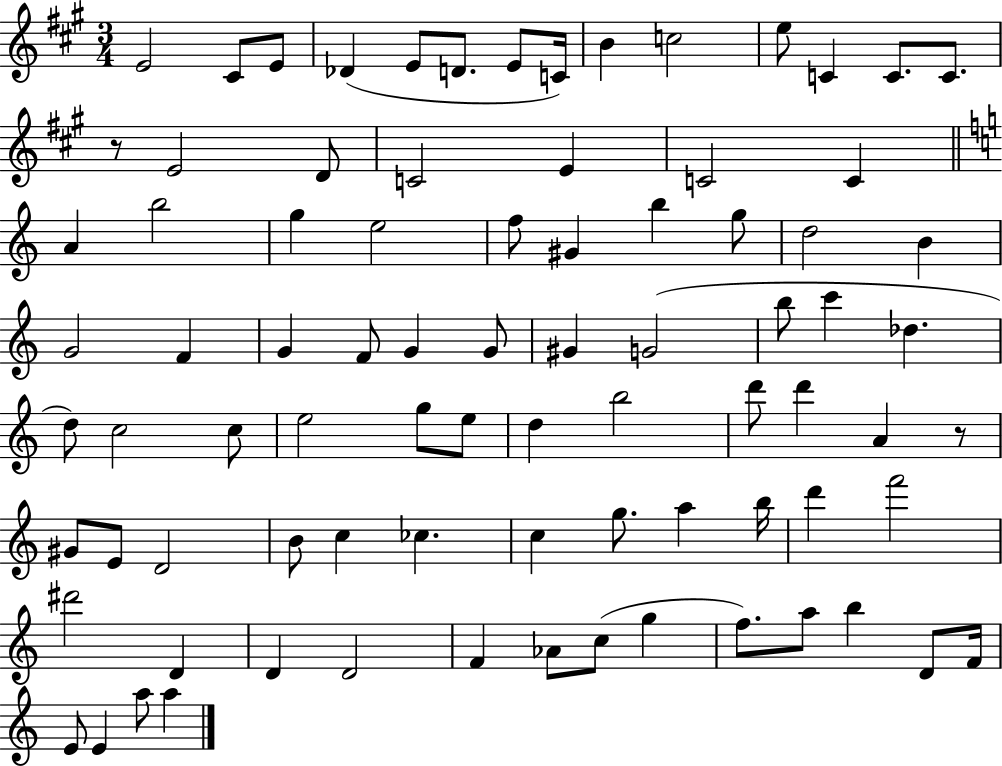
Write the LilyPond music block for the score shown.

{
  \clef treble
  \numericTimeSignature
  \time 3/4
  \key a \major
  e'2 cis'8 e'8 | des'4( e'8 d'8. e'8 c'16) | b'4 c''2 | e''8 c'4 c'8. c'8. | \break r8 e'2 d'8 | c'2 e'4 | c'2 c'4 | \bar "||" \break \key a \minor a'4 b''2 | g''4 e''2 | f''8 gis'4 b''4 g''8 | d''2 b'4 | \break g'2 f'4 | g'4 f'8 g'4 g'8 | gis'4 g'2( | b''8 c'''4 des''4. | \break d''8) c''2 c''8 | e''2 g''8 e''8 | d''4 b''2 | d'''8 d'''4 a'4 r8 | \break gis'8 e'8 d'2 | b'8 c''4 ces''4. | c''4 g''8. a''4 b''16 | d'''4 f'''2 | \break dis'''2 d'4 | d'4 d'2 | f'4 aes'8 c''8( g''4 | f''8.) a''8 b''4 d'8 f'16 | \break e'8 e'4 a''8 a''4 | \bar "|."
}